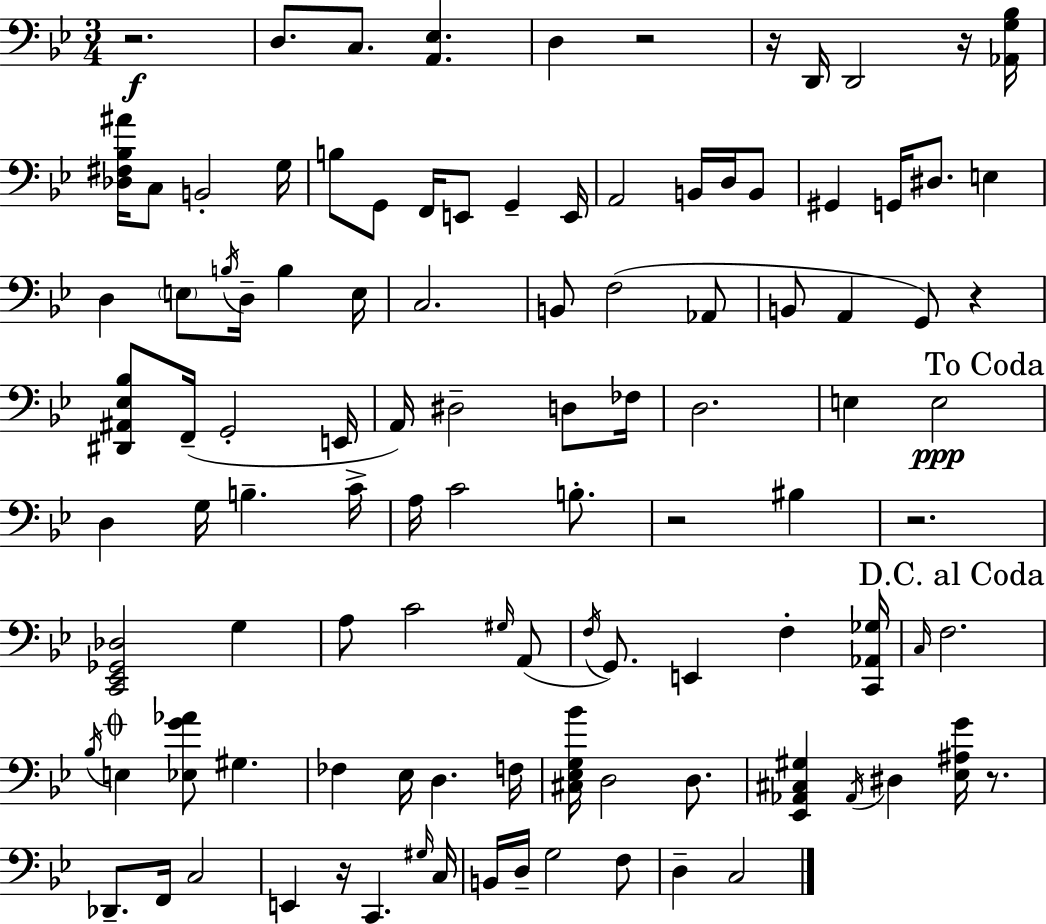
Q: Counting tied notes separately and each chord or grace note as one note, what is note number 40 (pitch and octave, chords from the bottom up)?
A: F2